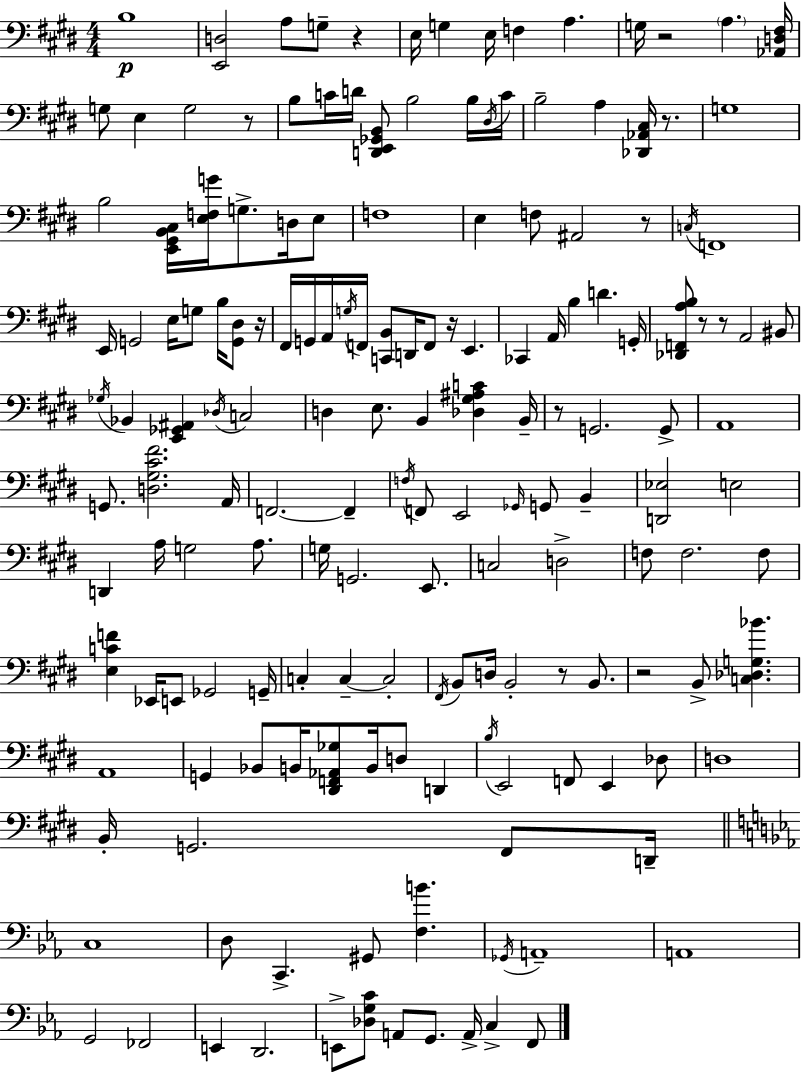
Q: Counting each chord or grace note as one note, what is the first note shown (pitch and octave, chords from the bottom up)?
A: B3